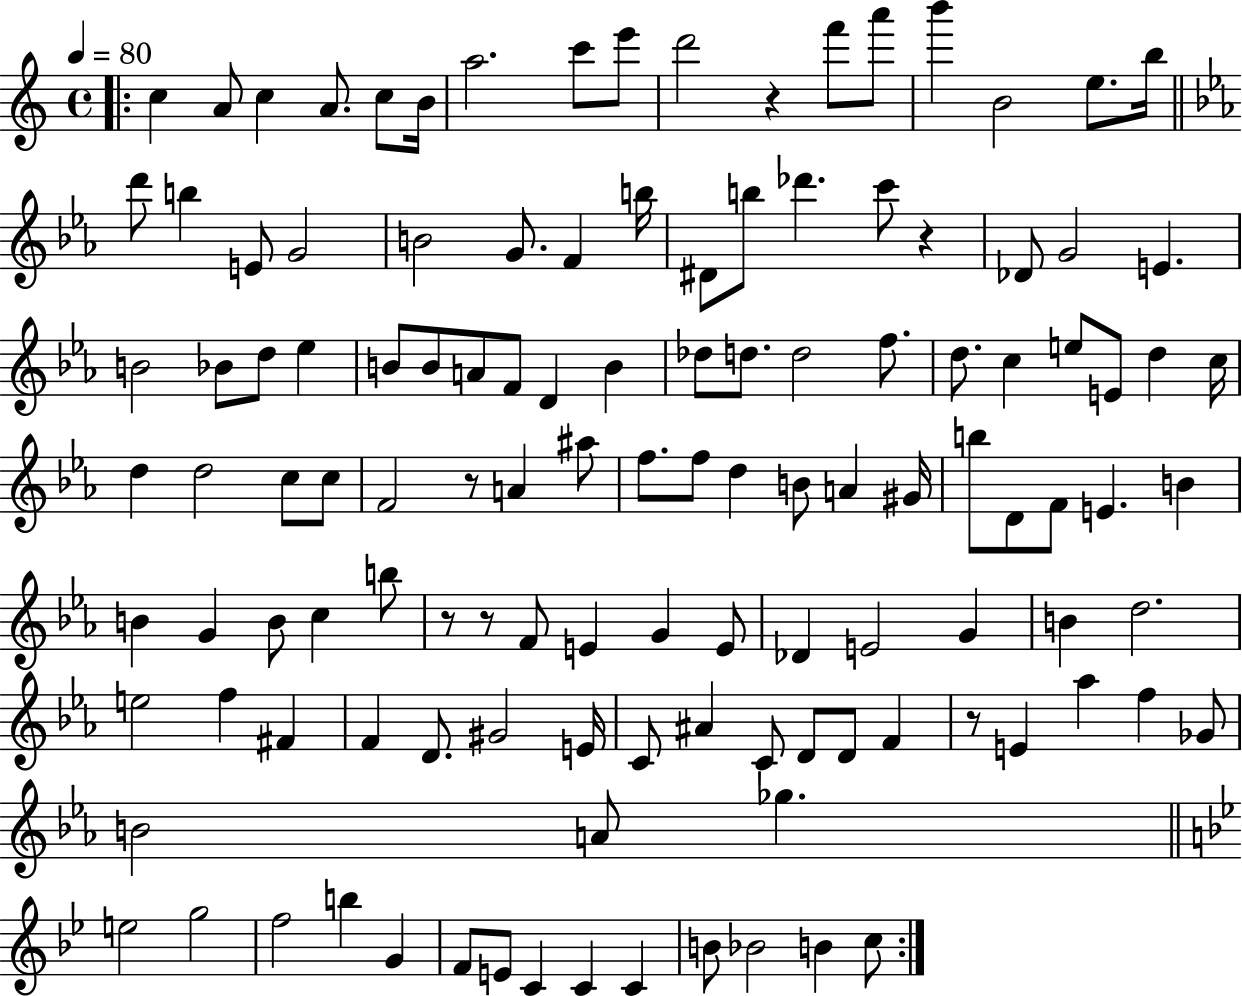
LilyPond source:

{
  \clef treble
  \time 4/4
  \defaultTimeSignature
  \key c \major
  \tempo 4 = 80
  \repeat volta 2 { \bar ".|:" c''4 a'8 c''4 a'8. c''8 b'16 | a''2. c'''8 e'''8 | d'''2 r4 f'''8 a'''8 | b'''4 b'2 e''8. b''16 | \break \bar "||" \break \key ees \major d'''8 b''4 e'8 g'2 | b'2 g'8. f'4 b''16 | dis'8 b''8 des'''4. c'''8 r4 | des'8 g'2 e'4. | \break b'2 bes'8 d''8 ees''4 | b'8 b'8 a'8 f'8 d'4 b'4 | des''8 d''8. d''2 f''8. | d''8. c''4 e''8 e'8 d''4 c''16 | \break d''4 d''2 c''8 c''8 | f'2 r8 a'4 ais''8 | f''8. f''8 d''4 b'8 a'4 gis'16 | b''8 d'8 f'8 e'4. b'4 | \break b'4 g'4 b'8 c''4 b''8 | r8 r8 f'8 e'4 g'4 e'8 | des'4 e'2 g'4 | b'4 d''2. | \break e''2 f''4 fis'4 | f'4 d'8. gis'2 e'16 | c'8 ais'4 c'8 d'8 d'8 f'4 | r8 e'4 aes''4 f''4 ges'8 | \break b'2 a'8 ges''4. | \bar "||" \break \key g \minor e''2 g''2 | f''2 b''4 g'4 | f'8 e'8 c'4 c'4 c'4 | b'8 bes'2 b'4 c''8 | \break }
}